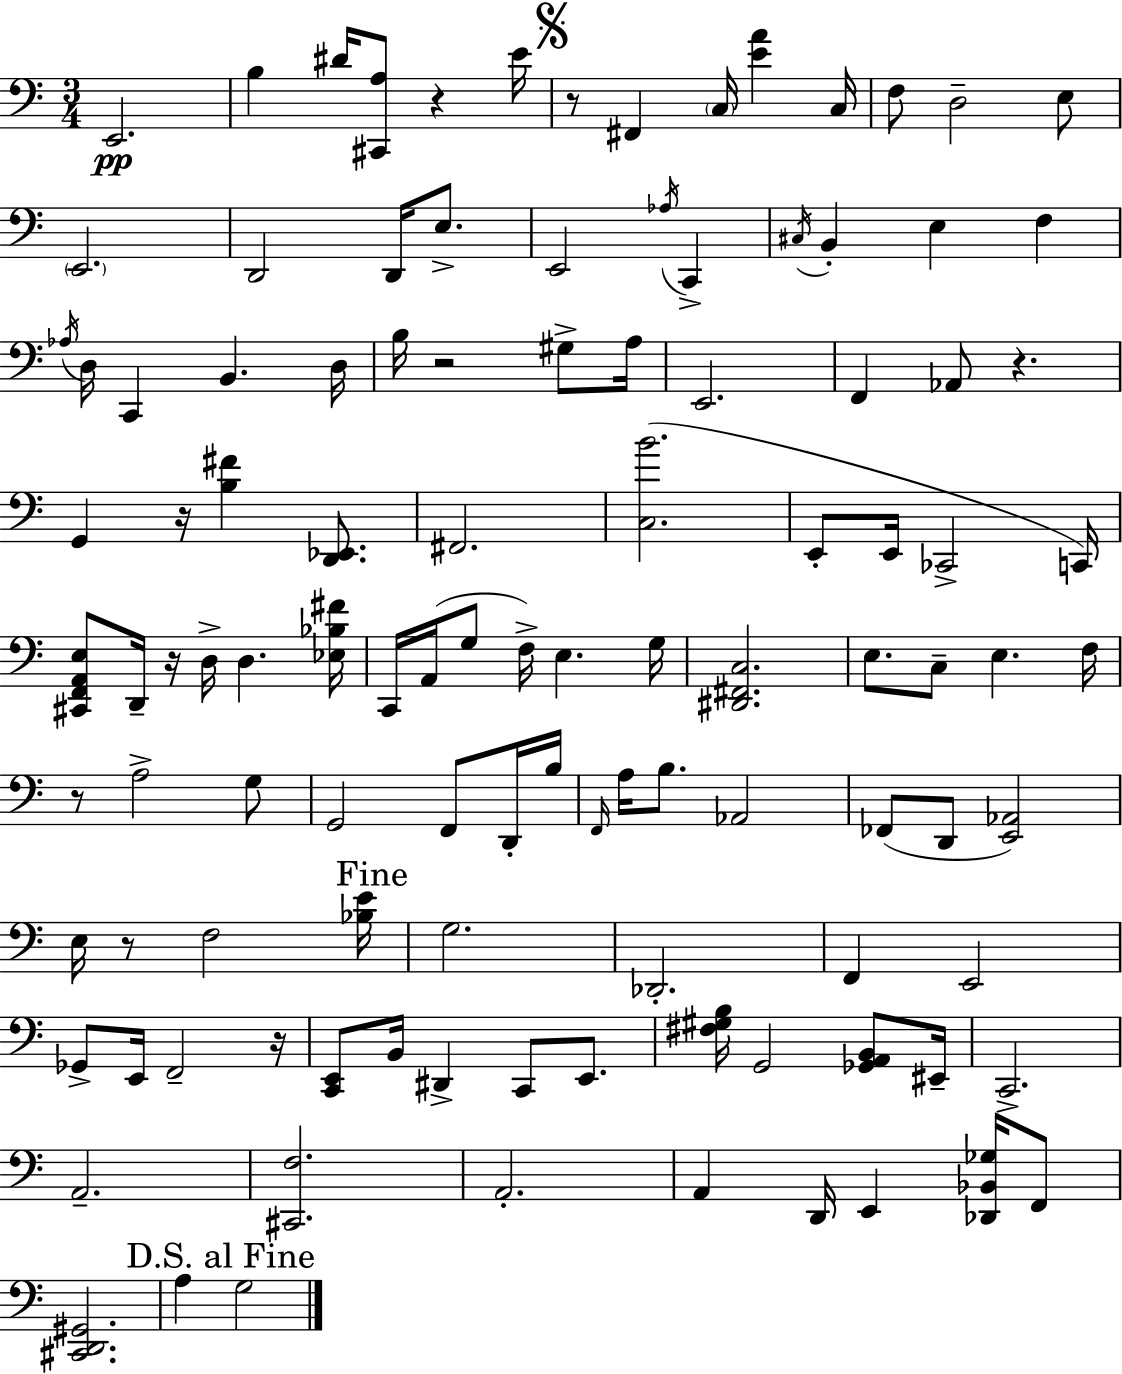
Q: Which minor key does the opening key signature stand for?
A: A minor